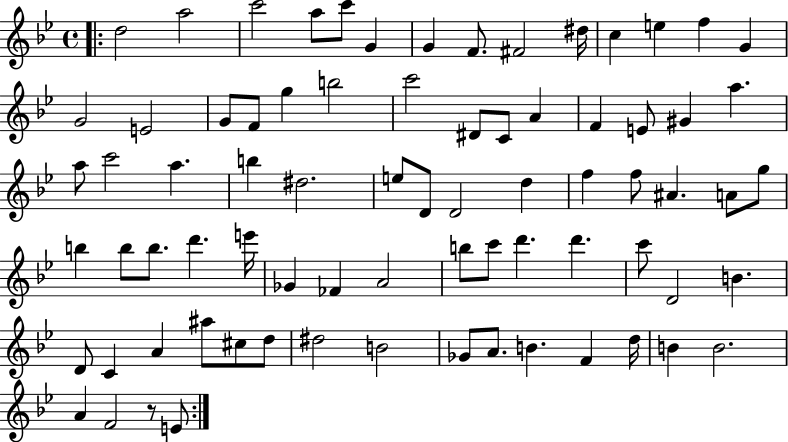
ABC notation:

X:1
T:
M:C
L:1/8
K:Bb
|: d4 a4 | c'4 a c' G2 | G2 F3/2 ^F4 ^d/2 | c2 =e2 f2 G2 |
G4 =E4 | G F g2 =b4 | c'4 ^D C A2 | F2 =E ^G2 a3 |
a c'4 a3 | =b2 ^d6 | =e D D4 d2 | f2 f ^A3 =A g |
=b2 =b =b3/2 d'3 =e'/2 | _G2 _F2 A4 | =b c' d'3 d'3 | c' D4 =B3 |
D C2 A2 ^a ^c d | ^d4 =B4 | _G A3/2 =B3 F2 d/2 | =B2 =B6 |
A2 F4 z =E :|